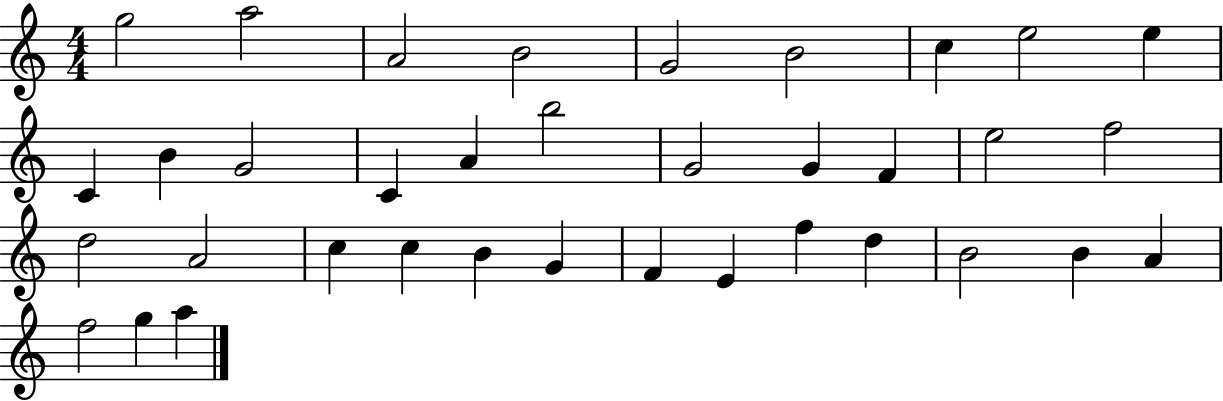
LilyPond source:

{
  \clef treble
  \numericTimeSignature
  \time 4/4
  \key c \major
  g''2 a''2 | a'2 b'2 | g'2 b'2 | c''4 e''2 e''4 | \break c'4 b'4 g'2 | c'4 a'4 b''2 | g'2 g'4 f'4 | e''2 f''2 | \break d''2 a'2 | c''4 c''4 b'4 g'4 | f'4 e'4 f''4 d''4 | b'2 b'4 a'4 | \break f''2 g''4 a''4 | \bar "|."
}